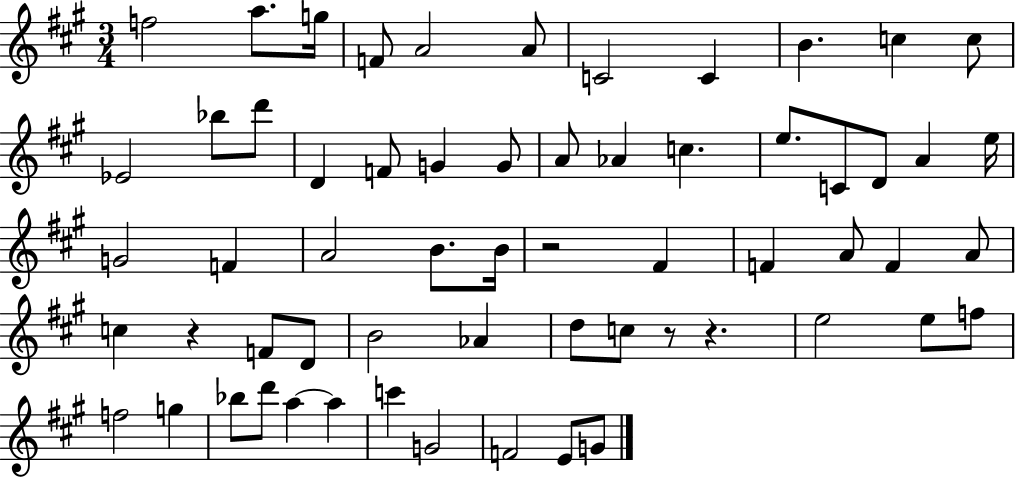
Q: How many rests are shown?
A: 4